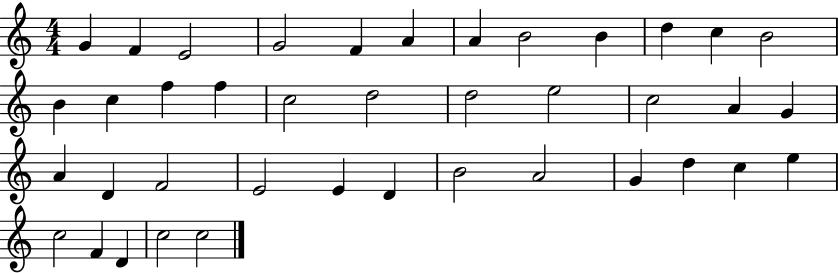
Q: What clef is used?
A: treble